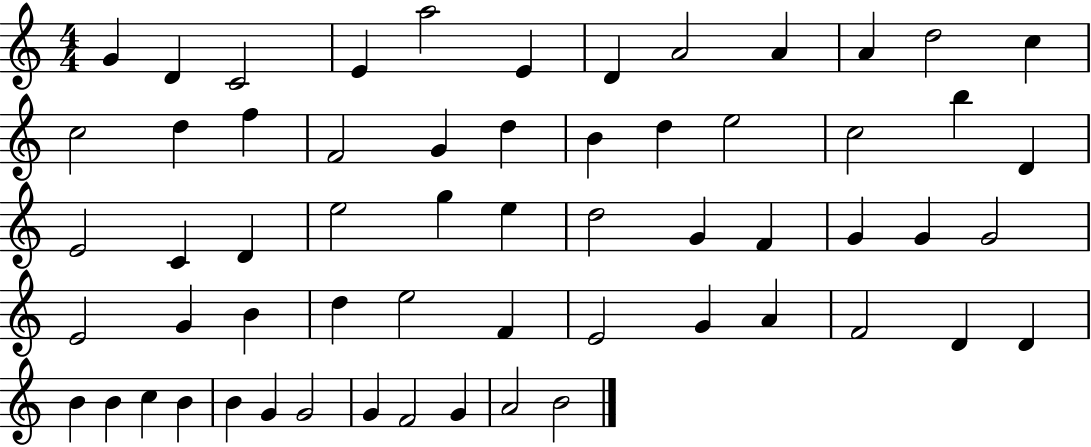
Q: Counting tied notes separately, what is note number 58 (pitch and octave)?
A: G4